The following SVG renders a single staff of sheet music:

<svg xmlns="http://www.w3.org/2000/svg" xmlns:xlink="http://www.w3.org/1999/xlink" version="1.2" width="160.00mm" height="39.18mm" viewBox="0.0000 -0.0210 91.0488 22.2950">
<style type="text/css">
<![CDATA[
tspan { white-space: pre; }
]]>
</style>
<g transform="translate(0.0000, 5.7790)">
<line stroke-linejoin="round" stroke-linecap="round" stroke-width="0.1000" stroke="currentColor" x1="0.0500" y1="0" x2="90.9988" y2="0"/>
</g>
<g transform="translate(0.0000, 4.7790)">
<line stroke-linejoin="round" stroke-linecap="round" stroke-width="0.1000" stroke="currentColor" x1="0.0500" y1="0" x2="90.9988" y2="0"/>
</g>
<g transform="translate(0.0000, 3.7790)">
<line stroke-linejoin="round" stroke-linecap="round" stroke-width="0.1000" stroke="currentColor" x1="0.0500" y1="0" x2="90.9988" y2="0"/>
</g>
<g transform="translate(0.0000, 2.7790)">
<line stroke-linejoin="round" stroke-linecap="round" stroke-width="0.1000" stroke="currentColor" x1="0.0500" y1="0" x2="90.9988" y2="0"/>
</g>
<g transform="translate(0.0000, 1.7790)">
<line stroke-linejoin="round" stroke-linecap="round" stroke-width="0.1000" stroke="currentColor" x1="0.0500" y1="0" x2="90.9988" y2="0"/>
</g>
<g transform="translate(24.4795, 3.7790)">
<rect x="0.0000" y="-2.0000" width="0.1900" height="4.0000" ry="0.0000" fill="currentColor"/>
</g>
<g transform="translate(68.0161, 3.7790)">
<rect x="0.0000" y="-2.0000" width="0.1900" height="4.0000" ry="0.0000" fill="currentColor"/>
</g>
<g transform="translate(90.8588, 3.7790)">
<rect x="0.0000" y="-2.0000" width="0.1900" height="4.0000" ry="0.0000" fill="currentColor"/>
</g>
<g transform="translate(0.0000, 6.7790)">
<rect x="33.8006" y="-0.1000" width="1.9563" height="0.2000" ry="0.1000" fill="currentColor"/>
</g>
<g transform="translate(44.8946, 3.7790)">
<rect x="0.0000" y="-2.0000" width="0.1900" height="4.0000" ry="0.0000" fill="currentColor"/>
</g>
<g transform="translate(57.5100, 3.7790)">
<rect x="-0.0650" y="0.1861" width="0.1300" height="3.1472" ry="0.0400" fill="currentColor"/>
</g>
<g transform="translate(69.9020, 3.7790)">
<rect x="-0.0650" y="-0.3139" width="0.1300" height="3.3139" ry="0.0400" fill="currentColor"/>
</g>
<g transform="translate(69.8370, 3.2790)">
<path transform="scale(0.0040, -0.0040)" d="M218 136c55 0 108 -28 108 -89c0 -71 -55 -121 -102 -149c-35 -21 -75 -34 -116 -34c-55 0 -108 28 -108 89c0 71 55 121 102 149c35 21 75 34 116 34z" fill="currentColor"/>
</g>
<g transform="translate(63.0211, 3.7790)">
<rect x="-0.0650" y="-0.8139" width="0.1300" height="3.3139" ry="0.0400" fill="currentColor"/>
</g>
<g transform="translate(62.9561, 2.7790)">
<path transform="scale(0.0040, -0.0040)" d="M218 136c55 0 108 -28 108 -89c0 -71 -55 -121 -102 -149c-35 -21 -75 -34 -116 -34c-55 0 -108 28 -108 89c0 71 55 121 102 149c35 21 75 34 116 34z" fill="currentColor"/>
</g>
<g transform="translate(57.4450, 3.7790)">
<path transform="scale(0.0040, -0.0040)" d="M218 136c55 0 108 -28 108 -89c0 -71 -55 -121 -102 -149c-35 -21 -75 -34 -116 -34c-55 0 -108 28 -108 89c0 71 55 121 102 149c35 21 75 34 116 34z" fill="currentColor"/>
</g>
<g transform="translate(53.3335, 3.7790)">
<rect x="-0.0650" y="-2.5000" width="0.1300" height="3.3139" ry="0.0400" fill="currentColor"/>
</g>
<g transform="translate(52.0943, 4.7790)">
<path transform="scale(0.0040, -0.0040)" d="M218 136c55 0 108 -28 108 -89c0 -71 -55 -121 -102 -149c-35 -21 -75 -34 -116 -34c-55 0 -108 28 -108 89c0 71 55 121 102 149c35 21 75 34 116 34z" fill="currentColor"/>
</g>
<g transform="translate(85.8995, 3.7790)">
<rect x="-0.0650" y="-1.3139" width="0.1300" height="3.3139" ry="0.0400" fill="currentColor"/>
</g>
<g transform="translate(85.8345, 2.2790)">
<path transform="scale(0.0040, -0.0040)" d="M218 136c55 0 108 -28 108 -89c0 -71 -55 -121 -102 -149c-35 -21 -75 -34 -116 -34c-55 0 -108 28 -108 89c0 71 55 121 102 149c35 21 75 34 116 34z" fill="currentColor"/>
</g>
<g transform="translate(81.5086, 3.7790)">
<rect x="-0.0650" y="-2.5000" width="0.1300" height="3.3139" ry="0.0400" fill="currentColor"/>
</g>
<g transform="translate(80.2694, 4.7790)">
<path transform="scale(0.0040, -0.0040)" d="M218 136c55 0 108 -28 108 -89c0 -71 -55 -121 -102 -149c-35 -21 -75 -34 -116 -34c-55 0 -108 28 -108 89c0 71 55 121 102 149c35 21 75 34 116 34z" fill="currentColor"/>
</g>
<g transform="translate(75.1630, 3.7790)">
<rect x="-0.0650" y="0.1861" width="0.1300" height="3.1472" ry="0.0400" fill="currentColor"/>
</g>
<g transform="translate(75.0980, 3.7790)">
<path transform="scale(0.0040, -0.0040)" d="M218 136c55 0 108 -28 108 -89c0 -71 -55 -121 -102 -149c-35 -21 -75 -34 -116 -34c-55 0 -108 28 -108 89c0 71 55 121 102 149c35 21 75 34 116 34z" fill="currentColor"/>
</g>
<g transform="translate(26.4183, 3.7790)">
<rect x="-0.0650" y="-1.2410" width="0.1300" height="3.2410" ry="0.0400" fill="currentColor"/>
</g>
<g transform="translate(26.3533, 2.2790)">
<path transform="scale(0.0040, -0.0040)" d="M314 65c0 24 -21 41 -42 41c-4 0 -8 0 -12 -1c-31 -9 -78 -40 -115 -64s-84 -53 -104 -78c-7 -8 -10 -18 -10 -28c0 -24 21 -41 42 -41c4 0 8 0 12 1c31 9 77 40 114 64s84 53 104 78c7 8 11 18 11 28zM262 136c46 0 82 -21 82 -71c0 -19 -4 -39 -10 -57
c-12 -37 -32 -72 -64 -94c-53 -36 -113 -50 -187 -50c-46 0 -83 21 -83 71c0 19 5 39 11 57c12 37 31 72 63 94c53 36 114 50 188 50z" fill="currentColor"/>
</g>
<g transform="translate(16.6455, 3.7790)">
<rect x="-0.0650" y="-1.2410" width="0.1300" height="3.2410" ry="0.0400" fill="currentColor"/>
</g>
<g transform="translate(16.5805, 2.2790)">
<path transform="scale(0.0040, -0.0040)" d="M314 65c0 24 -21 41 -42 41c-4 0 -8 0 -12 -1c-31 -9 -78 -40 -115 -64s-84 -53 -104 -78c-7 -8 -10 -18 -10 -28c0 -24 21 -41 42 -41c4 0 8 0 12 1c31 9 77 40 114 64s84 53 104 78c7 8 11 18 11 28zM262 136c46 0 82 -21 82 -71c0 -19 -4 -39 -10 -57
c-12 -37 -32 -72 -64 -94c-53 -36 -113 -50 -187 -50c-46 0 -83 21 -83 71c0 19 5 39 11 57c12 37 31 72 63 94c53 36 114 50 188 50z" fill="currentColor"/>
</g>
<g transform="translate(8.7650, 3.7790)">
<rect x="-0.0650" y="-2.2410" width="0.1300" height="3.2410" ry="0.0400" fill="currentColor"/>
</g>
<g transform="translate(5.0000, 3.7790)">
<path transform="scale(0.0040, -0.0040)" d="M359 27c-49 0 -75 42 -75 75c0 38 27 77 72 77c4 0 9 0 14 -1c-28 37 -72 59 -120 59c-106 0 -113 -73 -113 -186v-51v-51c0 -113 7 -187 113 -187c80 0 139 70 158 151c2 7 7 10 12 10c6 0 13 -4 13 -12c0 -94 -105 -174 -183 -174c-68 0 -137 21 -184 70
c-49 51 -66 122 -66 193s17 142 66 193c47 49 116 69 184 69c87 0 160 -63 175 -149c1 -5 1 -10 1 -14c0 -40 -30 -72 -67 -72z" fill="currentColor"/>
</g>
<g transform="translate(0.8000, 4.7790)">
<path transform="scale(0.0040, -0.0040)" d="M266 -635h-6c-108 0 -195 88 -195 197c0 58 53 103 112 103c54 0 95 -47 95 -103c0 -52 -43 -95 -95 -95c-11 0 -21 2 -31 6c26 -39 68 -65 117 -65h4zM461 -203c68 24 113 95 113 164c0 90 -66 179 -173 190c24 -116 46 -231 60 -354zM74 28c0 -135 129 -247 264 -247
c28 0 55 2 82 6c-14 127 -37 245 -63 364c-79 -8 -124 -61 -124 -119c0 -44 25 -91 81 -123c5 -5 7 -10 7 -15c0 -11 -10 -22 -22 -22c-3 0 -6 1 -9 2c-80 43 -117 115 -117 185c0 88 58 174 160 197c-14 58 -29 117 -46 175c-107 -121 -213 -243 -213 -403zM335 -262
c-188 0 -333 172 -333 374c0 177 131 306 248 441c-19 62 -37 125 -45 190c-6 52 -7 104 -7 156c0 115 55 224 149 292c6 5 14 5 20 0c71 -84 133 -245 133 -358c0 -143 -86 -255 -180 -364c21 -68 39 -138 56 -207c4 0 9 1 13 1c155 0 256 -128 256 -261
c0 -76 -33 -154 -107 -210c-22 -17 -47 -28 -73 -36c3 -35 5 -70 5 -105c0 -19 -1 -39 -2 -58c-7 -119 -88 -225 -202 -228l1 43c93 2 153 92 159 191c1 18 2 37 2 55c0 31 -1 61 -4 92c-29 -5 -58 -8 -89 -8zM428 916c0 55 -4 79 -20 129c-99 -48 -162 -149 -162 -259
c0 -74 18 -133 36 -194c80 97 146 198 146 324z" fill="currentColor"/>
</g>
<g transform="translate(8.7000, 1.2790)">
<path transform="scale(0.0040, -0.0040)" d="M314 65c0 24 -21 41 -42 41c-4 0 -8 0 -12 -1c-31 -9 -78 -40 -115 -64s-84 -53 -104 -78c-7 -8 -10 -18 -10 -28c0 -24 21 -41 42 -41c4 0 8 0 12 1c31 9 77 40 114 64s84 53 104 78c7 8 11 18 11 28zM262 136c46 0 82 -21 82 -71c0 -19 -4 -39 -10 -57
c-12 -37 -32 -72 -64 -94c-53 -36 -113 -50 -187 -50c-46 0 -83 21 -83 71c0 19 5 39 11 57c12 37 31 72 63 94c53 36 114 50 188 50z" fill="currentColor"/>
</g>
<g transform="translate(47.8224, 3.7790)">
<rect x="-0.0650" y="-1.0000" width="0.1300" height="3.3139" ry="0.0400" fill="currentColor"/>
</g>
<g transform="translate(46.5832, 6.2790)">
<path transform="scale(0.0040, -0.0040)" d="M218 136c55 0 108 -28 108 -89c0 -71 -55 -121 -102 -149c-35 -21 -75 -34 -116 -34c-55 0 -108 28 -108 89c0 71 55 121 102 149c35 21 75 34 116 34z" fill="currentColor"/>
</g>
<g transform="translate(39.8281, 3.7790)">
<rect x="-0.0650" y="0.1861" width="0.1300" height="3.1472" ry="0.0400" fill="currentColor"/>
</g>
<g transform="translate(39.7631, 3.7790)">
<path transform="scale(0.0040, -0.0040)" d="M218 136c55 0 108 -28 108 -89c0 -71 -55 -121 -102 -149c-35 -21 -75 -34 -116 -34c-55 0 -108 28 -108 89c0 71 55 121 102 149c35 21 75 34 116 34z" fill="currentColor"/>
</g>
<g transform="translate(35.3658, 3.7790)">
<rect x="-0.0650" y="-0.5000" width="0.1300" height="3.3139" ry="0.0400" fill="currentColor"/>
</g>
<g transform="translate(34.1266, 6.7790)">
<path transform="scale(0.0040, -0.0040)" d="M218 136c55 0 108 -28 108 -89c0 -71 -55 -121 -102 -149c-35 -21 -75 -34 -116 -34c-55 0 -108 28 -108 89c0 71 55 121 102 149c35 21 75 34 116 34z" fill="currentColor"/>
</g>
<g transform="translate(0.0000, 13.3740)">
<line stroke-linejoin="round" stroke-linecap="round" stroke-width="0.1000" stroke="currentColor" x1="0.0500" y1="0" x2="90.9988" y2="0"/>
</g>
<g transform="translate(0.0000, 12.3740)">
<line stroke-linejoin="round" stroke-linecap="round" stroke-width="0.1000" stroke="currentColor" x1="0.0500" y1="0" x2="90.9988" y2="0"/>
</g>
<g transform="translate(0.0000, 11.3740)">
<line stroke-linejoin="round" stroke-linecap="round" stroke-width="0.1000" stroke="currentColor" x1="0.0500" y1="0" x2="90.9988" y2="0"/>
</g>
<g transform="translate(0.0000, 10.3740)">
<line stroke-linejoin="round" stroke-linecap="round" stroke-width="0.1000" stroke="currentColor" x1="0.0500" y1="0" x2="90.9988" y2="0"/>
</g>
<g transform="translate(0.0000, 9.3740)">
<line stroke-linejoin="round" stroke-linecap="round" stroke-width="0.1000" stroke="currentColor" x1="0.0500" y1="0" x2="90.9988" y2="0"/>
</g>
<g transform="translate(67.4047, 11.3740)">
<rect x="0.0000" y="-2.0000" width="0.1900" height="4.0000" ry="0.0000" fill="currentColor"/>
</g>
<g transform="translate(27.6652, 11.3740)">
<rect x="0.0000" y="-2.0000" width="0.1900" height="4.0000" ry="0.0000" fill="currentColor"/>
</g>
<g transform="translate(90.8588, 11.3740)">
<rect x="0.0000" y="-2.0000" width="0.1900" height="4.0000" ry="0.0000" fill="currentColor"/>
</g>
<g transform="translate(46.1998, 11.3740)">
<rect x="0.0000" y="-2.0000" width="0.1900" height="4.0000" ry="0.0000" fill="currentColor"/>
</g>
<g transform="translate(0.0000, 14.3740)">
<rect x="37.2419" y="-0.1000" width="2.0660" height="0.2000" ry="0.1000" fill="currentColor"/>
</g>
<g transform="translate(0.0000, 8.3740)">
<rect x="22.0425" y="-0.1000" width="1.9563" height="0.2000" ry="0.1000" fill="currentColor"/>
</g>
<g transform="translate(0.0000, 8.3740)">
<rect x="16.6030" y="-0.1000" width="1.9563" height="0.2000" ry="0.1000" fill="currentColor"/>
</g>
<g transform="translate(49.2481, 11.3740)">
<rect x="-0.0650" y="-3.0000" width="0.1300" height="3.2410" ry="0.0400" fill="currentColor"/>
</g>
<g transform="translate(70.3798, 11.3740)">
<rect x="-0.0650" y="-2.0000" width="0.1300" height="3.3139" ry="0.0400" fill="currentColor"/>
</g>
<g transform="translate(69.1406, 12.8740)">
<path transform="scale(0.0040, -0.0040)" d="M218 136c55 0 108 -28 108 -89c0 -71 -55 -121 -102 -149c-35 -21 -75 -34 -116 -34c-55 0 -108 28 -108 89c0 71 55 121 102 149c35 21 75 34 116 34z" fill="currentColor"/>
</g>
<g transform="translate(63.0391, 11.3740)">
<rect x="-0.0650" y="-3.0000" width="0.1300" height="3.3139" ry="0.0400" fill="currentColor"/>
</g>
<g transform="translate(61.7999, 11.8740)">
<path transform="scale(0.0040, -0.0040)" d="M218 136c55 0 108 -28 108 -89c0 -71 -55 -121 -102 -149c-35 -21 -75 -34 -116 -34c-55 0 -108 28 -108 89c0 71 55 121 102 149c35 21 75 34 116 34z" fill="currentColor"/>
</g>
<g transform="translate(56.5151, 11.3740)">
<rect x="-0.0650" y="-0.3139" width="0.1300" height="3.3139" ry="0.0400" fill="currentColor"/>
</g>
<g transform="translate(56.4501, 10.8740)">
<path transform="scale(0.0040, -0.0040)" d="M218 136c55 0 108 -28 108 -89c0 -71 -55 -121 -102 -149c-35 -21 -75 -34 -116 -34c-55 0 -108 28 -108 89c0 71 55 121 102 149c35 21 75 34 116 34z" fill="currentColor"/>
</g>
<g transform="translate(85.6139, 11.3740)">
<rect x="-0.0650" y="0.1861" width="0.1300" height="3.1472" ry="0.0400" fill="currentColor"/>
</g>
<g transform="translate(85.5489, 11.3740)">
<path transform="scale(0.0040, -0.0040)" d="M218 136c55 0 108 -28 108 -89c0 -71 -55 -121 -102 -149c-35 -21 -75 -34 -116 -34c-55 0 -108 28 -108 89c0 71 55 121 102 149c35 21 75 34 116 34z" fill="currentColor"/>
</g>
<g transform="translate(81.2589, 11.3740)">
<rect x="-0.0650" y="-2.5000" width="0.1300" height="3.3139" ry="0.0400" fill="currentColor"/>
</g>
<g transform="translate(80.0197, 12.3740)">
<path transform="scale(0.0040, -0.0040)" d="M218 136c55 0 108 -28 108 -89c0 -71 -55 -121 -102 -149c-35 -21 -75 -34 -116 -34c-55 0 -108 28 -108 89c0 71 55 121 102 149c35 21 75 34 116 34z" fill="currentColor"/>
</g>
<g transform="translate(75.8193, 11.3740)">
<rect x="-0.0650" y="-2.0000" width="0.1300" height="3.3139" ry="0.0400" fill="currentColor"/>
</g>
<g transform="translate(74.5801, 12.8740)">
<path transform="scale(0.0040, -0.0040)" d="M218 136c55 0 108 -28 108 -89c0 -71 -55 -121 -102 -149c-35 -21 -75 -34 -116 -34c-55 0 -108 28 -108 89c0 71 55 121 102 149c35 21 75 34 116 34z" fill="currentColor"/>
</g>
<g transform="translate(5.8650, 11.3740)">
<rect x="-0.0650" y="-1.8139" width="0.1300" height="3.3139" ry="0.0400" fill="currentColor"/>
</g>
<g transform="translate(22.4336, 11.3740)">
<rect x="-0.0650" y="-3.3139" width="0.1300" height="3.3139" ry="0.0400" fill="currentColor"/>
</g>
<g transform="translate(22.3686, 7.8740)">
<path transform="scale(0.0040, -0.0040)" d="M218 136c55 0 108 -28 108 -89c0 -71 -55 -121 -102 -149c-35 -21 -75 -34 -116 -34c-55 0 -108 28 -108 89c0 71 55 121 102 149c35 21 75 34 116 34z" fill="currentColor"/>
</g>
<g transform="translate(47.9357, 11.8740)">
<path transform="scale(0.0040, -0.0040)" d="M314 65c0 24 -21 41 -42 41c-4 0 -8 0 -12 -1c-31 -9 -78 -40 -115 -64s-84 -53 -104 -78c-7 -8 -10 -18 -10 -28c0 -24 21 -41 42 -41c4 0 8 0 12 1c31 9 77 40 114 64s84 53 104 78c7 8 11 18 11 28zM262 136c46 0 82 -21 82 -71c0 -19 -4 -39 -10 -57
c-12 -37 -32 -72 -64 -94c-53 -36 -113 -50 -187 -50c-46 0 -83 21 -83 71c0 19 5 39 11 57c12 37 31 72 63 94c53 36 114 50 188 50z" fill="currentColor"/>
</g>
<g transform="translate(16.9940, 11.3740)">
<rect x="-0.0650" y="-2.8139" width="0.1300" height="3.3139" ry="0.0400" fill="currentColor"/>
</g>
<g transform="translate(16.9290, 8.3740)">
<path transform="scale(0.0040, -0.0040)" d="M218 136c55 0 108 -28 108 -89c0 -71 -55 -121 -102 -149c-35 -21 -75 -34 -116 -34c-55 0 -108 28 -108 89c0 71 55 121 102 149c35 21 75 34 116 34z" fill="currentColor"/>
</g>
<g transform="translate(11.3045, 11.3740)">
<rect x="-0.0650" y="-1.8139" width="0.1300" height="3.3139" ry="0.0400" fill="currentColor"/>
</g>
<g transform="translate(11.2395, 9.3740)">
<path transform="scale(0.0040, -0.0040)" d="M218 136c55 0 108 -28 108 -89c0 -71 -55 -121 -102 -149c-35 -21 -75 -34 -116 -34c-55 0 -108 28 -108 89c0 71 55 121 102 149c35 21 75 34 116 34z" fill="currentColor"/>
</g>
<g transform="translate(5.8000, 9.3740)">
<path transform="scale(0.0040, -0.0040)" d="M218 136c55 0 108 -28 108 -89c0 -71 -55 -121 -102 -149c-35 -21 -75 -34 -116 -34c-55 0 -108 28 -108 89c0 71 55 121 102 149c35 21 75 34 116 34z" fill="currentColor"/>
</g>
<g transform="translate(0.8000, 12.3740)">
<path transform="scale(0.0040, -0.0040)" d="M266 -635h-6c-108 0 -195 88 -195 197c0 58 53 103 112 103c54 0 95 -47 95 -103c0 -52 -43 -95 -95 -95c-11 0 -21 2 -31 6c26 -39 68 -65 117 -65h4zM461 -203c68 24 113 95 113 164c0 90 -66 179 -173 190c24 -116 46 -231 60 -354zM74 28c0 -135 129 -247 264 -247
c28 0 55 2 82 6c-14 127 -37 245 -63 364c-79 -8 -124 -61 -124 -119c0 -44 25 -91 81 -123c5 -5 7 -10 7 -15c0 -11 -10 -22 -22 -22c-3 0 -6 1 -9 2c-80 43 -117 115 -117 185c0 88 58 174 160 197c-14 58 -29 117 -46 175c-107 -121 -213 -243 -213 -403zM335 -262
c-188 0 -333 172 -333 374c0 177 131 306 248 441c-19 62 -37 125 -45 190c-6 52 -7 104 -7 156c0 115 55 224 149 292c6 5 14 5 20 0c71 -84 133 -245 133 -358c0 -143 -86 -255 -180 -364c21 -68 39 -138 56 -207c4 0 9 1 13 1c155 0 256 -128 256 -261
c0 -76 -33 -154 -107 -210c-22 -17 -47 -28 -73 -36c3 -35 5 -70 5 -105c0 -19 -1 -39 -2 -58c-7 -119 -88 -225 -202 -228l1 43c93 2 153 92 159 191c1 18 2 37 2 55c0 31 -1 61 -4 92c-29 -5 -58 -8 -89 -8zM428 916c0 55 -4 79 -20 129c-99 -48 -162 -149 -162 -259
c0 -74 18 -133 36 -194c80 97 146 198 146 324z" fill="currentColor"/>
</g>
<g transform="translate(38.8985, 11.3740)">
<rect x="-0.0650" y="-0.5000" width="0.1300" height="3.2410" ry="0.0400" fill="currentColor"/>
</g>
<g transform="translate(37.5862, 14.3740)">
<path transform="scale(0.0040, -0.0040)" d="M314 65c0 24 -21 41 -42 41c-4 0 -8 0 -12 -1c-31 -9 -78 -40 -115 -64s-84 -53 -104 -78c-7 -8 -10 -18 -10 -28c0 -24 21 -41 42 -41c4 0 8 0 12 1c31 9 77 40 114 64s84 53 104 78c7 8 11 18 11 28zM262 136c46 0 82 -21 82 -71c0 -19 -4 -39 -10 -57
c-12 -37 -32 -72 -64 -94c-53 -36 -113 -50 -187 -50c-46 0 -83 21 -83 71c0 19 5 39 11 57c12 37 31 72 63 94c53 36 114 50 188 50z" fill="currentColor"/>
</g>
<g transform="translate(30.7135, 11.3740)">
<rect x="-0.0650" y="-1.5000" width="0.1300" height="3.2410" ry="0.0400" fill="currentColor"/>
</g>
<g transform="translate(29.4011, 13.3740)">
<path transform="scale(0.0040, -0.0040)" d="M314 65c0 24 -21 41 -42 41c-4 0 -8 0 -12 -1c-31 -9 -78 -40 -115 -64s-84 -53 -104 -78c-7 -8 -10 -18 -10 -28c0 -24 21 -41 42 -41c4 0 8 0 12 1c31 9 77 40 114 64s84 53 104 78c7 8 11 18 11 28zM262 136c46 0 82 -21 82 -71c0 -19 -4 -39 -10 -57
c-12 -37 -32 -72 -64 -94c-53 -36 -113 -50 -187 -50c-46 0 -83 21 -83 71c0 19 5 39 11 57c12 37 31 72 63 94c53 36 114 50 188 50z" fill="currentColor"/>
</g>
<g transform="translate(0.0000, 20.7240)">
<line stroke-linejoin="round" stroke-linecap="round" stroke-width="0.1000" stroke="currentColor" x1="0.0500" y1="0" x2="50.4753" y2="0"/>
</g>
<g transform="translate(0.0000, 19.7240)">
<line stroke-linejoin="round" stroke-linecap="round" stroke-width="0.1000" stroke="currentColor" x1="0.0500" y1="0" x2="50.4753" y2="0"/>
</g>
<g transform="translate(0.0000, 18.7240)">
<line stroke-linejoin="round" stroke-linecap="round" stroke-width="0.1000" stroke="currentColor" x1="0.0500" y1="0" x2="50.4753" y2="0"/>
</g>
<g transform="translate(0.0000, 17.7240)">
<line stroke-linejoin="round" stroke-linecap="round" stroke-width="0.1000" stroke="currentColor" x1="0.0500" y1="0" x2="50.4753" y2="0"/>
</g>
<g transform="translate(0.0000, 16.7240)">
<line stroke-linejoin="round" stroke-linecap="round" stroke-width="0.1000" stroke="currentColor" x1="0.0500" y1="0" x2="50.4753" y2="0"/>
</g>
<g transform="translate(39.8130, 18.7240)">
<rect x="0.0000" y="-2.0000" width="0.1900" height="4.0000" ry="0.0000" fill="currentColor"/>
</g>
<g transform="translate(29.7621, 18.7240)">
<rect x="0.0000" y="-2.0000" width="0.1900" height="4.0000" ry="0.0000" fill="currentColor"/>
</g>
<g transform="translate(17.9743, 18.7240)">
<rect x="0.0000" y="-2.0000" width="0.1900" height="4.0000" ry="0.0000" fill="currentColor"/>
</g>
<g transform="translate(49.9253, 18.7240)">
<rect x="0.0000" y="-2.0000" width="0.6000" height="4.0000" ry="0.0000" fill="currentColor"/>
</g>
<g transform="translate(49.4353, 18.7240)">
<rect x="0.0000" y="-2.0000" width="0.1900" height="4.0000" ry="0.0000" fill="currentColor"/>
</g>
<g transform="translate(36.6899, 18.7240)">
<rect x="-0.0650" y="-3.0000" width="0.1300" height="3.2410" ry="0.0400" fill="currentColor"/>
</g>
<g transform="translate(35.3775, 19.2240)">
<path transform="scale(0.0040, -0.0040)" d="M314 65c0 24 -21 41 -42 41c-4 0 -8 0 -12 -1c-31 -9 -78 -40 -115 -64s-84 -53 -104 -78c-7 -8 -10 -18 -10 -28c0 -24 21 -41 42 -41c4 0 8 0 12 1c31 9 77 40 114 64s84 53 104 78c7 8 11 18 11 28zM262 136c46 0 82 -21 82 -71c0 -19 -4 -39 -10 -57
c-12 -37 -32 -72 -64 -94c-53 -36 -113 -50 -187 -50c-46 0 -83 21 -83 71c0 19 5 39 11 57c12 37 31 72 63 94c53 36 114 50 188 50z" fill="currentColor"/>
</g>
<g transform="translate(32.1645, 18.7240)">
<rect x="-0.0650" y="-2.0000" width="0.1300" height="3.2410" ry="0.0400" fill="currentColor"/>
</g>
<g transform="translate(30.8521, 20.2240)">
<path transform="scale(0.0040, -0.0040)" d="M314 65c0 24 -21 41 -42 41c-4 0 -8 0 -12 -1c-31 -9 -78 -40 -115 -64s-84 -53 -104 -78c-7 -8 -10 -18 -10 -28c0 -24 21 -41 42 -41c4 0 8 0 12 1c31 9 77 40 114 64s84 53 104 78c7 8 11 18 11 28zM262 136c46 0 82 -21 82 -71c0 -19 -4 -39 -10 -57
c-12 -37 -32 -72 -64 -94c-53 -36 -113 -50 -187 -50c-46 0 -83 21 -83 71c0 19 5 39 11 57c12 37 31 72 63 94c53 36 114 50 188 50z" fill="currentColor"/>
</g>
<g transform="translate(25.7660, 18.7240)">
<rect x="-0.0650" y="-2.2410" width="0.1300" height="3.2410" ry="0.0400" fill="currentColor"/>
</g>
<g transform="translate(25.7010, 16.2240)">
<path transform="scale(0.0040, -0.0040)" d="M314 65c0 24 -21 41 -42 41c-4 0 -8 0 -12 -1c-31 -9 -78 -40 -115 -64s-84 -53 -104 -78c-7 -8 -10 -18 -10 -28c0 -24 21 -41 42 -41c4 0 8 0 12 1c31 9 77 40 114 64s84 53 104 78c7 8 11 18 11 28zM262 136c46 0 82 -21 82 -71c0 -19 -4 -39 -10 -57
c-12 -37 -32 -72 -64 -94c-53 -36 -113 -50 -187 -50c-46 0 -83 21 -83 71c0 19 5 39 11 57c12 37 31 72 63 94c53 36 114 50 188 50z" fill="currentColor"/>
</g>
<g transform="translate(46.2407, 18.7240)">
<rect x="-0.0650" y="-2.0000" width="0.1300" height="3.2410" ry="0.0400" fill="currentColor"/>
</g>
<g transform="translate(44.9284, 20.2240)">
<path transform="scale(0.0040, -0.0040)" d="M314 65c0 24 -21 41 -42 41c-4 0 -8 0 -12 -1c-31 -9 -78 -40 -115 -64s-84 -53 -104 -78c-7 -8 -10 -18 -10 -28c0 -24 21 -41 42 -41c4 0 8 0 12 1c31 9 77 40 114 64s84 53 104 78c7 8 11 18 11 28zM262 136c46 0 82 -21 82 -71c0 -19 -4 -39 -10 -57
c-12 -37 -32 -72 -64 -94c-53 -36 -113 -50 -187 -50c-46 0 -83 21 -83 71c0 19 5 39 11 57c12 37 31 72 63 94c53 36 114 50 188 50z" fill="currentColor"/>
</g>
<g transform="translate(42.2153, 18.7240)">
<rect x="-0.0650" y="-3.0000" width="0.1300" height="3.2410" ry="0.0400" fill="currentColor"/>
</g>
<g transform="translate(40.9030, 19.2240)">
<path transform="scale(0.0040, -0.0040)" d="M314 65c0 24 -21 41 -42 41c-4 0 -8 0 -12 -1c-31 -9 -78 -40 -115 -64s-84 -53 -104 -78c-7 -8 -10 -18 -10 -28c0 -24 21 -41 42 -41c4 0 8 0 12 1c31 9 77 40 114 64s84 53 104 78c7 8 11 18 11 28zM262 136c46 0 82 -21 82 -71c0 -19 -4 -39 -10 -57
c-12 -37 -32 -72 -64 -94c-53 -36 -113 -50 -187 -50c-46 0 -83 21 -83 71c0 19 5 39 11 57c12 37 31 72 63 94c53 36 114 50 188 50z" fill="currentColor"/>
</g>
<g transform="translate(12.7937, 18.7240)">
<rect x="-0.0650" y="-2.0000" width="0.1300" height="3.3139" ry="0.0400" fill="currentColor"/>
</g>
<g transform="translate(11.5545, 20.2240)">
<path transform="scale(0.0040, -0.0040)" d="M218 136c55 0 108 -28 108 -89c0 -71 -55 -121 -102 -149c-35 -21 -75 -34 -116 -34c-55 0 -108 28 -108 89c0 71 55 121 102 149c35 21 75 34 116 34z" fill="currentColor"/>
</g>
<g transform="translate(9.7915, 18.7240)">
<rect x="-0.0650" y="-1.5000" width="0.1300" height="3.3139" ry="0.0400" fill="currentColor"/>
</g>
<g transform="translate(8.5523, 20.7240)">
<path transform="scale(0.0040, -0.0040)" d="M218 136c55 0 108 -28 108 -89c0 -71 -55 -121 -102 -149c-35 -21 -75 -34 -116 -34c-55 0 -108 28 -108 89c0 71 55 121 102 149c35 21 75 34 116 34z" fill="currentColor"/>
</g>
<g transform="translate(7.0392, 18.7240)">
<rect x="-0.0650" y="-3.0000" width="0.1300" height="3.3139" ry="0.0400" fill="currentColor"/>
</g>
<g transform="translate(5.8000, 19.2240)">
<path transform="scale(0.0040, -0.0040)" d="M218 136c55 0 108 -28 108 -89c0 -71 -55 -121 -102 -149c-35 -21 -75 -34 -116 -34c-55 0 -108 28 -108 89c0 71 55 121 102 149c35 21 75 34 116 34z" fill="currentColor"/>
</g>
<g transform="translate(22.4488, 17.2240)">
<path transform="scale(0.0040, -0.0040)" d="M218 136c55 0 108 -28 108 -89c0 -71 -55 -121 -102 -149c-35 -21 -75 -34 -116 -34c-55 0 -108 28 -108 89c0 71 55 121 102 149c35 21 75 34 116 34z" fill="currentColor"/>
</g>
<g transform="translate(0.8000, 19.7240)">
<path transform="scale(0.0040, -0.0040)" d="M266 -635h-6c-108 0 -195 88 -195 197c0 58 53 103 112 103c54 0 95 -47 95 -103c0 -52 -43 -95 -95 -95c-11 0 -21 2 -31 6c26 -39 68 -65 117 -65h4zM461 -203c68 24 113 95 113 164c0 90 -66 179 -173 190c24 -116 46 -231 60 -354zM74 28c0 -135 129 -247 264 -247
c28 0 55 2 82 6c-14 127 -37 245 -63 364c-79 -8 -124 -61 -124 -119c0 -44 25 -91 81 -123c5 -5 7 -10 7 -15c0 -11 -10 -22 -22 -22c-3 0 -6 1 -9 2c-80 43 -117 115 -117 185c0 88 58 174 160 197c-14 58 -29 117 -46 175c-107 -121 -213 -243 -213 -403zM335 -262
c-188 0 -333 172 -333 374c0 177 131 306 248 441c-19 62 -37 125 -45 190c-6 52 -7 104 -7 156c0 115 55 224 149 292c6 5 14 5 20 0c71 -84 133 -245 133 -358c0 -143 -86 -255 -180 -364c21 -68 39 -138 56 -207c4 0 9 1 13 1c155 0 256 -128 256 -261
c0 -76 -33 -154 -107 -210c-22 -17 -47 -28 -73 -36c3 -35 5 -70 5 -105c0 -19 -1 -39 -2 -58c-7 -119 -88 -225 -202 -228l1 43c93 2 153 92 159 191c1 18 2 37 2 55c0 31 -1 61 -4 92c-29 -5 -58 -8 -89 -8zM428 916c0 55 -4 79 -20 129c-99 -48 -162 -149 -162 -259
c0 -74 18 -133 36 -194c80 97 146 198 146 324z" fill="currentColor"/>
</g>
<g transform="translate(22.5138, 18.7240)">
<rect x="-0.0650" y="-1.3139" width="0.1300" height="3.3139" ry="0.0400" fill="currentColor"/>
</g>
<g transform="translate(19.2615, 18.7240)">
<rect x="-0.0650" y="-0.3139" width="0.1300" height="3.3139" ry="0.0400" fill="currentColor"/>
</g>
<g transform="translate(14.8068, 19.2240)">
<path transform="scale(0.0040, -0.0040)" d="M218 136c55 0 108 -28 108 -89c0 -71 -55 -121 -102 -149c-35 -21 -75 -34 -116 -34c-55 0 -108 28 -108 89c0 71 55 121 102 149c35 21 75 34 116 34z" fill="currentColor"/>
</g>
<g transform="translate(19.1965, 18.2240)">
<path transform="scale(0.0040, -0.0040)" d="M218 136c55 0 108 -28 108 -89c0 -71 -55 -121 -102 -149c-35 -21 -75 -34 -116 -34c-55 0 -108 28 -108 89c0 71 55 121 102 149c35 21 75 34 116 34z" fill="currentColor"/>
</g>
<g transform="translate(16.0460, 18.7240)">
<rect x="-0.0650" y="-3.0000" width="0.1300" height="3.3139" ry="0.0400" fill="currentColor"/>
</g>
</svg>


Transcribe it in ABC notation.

X:1
T:
M:C
L:1/8
K:C
g4 e4 | e4 C2 B2 | D2 G2 B2 d2 | c2 B2 G2 e2 |
f2 f2 a2 b2 | E4 C4 | A4 c2 A2 | F2 F2 G2 B2 |
A2 E2 F2 A2 | c2 e2 g4 | F4 A4 | A4 F4 |]